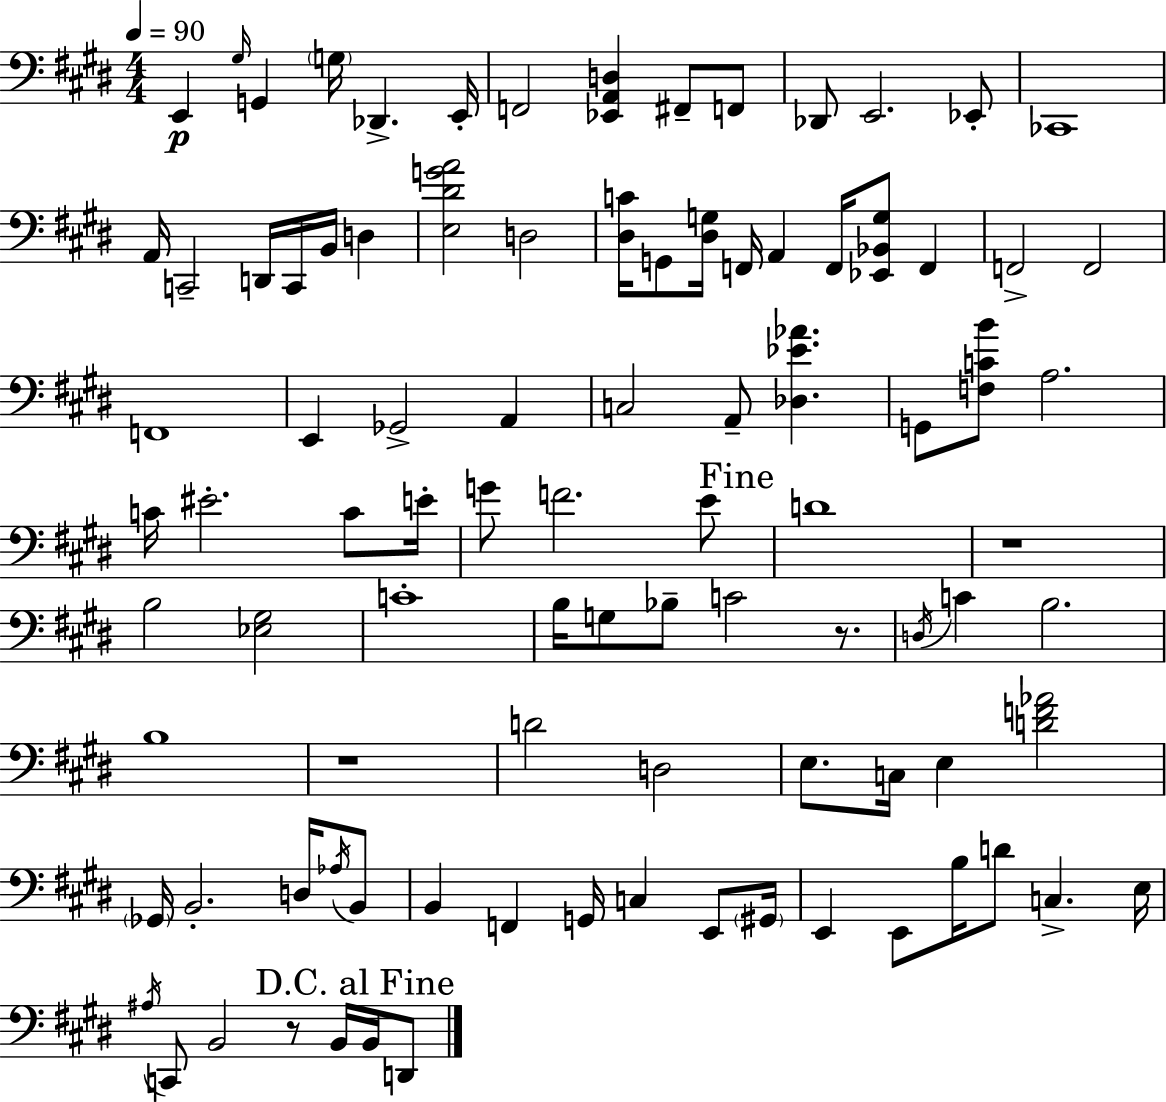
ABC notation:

X:1
T:
M:4/4
L:1/8
Q:1/4=90
K:E clef=bass
!p!E,,2 {G,/2} =G,,2 =G,/2 !accent!_D,,3 .E,,/2 | =F,,4 [_E,,A,,=D,]2 !tenuto!^F,, =F,, | _D,, E,,6 ._E,, | _C,,8 |
A,,/2 !tenuto!=C,,4 =D,,/2 =C,,/2 B,,/2 =D,2 | [E,D=GA]4 =D,4 | [D,=C]/2 =G,, [D,=G,]/2 =F,,/2 A,,2 =F,,/2 [_E,,_B,,=G,] =F,,2 | !accent!=F,,4 =F,,4 |
=F,,8 | E,,2 !accent!_G,,4 A,,2 | =C,4 !tenuto!A,, [_D,_E_A]3 | =G,, [=F,=CB] A,6 |
=C/2 .^E6 =C .=E/2 | =G =F6 E "^Fine"| =D8 | z8 |
B,4 [_E,G,]4 | .=C8 | B,/2 =G, !tenuto!_B, =C4 z3/2 | {/=D,/2} =C2 B,6 |
B,8 | z8 | =D4 =D,4 | E,3/2 =C,/2 E,2 [=D=F_A]4 |
_G,,/2 .B,,6 =D,/2 {/_A,/2} B,, | B,,2 =F,,2 =G,,/2 =C,2 E,, ^G,,/2 | E,,2 E,, B,/2 =D !accent!=C,3 E,/2 | {/^A,/2} =C,, B,,4 z B,,/2 B,,/2 =D,, "^D.C. al Fine"|]